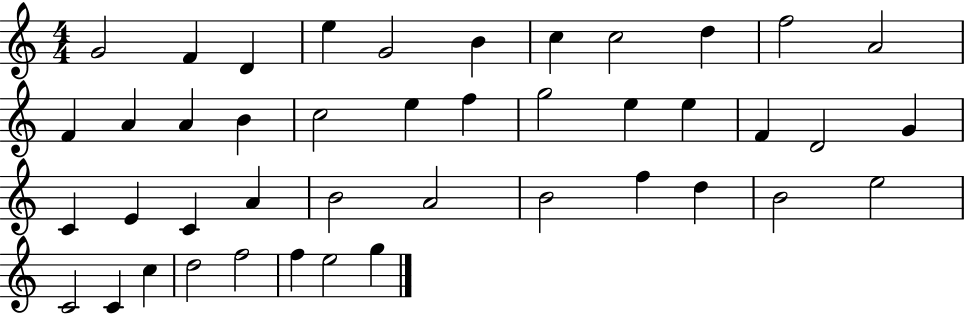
{
  \clef treble
  \numericTimeSignature
  \time 4/4
  \key c \major
  g'2 f'4 d'4 | e''4 g'2 b'4 | c''4 c''2 d''4 | f''2 a'2 | \break f'4 a'4 a'4 b'4 | c''2 e''4 f''4 | g''2 e''4 e''4 | f'4 d'2 g'4 | \break c'4 e'4 c'4 a'4 | b'2 a'2 | b'2 f''4 d''4 | b'2 e''2 | \break c'2 c'4 c''4 | d''2 f''2 | f''4 e''2 g''4 | \bar "|."
}